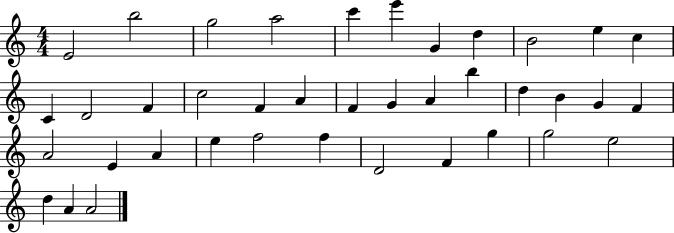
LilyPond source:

{
  \clef treble
  \numericTimeSignature
  \time 4/4
  \key c \major
  e'2 b''2 | g''2 a''2 | c'''4 e'''4 g'4 d''4 | b'2 e''4 c''4 | \break c'4 d'2 f'4 | c''2 f'4 a'4 | f'4 g'4 a'4 b''4 | d''4 b'4 g'4 f'4 | \break a'2 e'4 a'4 | e''4 f''2 f''4 | d'2 f'4 g''4 | g''2 e''2 | \break d''4 a'4 a'2 | \bar "|."
}